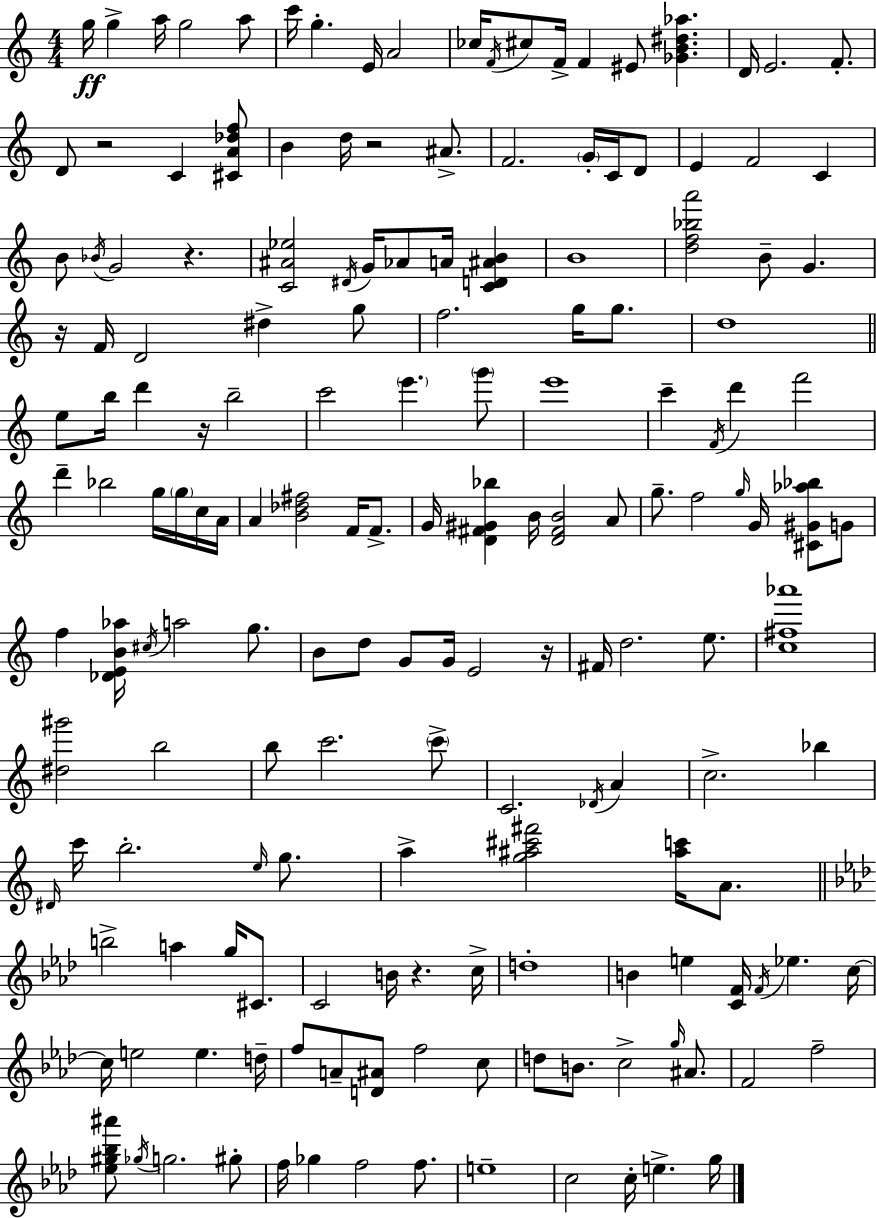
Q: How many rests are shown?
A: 7